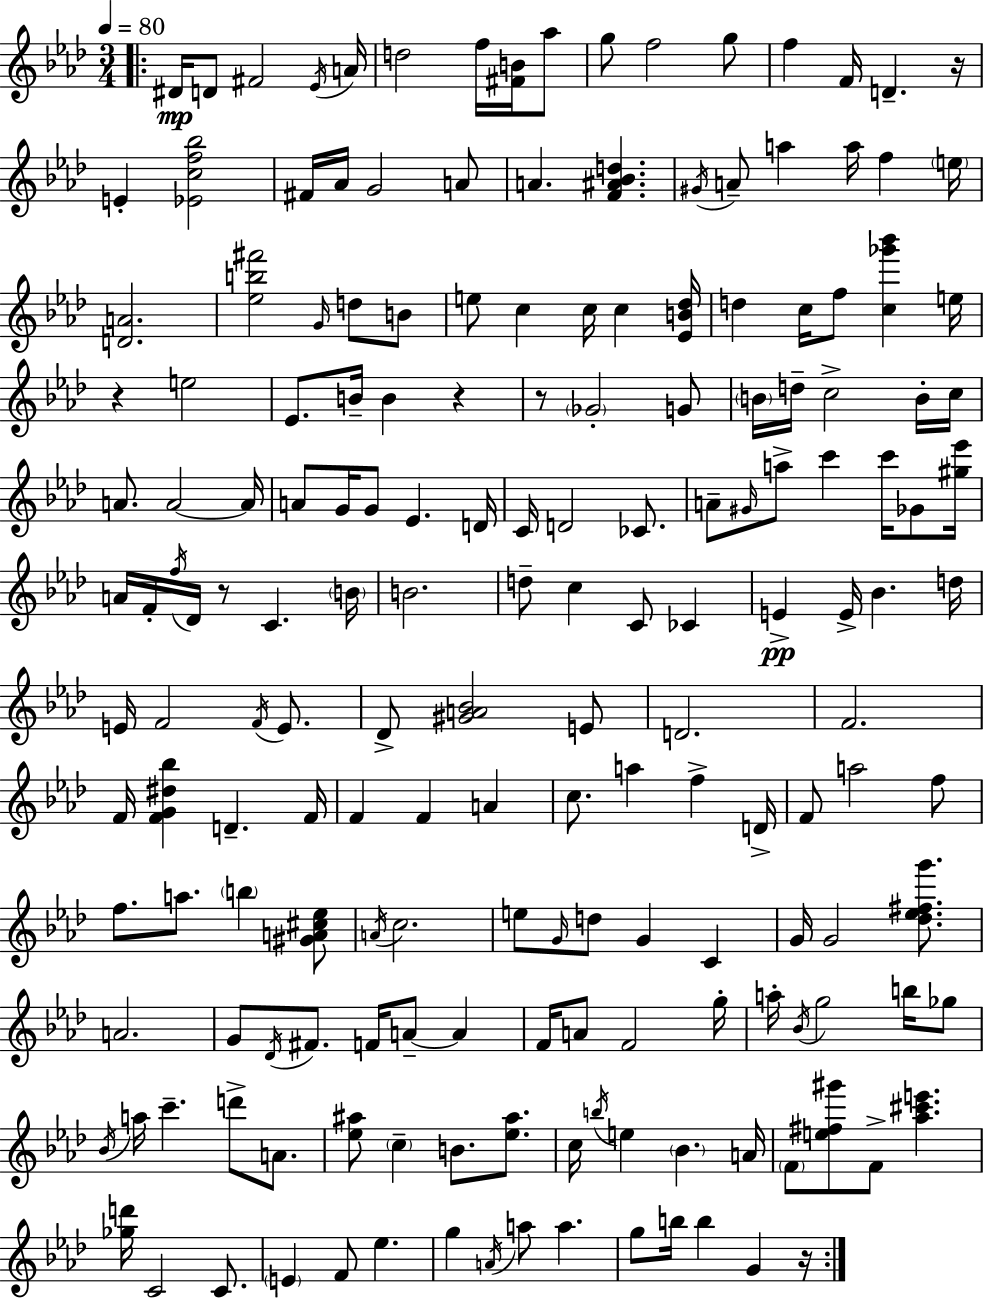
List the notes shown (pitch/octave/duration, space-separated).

D#4/s D4/e F#4/h {Eb4/s} A4/s D5/h F5/s [F#4,B4]/s Ab5/e G5/e F5/h G5/e F5/q F4/s D4/q. R/s E4/q [Eb4,C5,F5,Bb5]/h F#4/s Ab4/s G4/h A4/e A4/q. [F4,A#4,Bb4,D5]/q. {G#4/s} A4/e A5/q A5/s F5/q E5/s [D4,A4]/h. [Eb5,B5,F#6]/h {G4/s} D5/e B4/e E5/e C5/q C5/s C5/q [Eb4,B4,Db5]/s D5/q C5/s F5/e [C5,Gb6,Bb6]/q E5/s R/q E5/h Eb4/e. B4/s B4/q R/q R/e Gb4/h G4/e B4/s D5/s C5/h B4/s C5/s A4/e. A4/h A4/s A4/e G4/s G4/e Eb4/q. D4/s C4/s D4/h Cb4/e. A4/e {G#4/s} A5/e C6/q C6/s Gb4/e [G#5,Eb6]/s A4/s F4/s {F5/s} Db4/s R/e C4/q. B4/s B4/h. D5/e C5/q C4/e Cb4/q E4/q E4/s Bb4/q. D5/s E4/s F4/h {F4/s} E4/e. Db4/e [G#4,A4,Bb4]/h E4/e D4/h. F4/h. F4/s [F4,G4,D#5,Bb5]/q D4/q. F4/s F4/q F4/q A4/q C5/e. A5/q F5/q D4/s F4/e A5/h F5/e F5/e. A5/e. B5/q [G#4,A4,C#5,Eb5]/e {A4/s} C5/h. E5/e {G4/s} D5/e G4/q C4/q G4/s G4/h [Db5,Eb5,F#5,G6]/e. A4/h. G4/e {Db4/s} F#4/e. F4/s A4/e A4/q F4/s A4/e F4/h G5/s A5/s {Bb4/s} G5/h B5/s Gb5/e {Bb4/s} A5/s C6/q. D6/e A4/e. [Eb5,A#5]/e C5/q B4/e. [Eb5,A#5]/e. C5/s {B5/s} E5/q Bb4/q. A4/s F4/e [E5,F#5,G#6]/e F4/e [Ab5,C#6,E6]/q. [Gb5,D6]/s C4/h C4/e. E4/q F4/e Eb5/q. G5/q {A4/s} A5/e A5/q. G5/e B5/s B5/q G4/q R/s